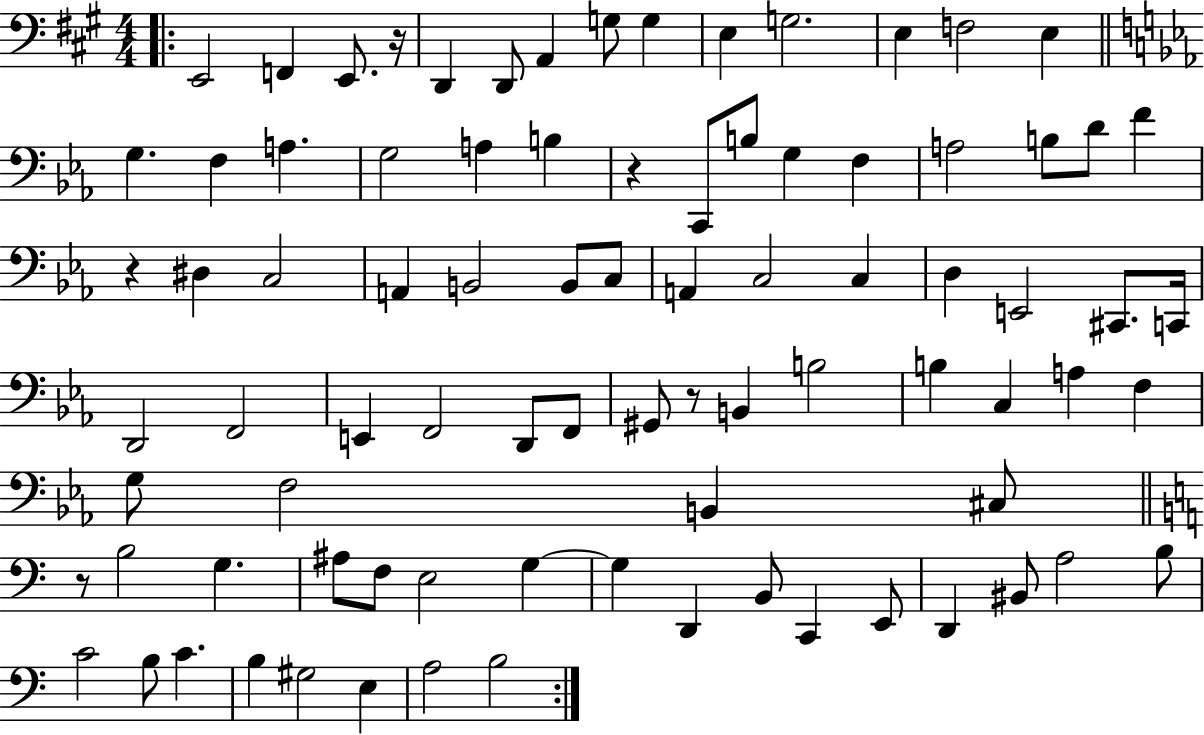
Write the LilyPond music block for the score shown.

{
  \clef bass
  \numericTimeSignature
  \time 4/4
  \key a \major
  \repeat volta 2 { \bar ".|:" e,2 f,4 e,8. r16 | d,4 d,8 a,4 g8 g4 | e4 g2. | e4 f2 e4 | \break \bar "||" \break \key c \minor g4. f4 a4. | g2 a4 b4 | r4 c,8 b8 g4 f4 | a2 b8 d'8 f'4 | \break r4 dis4 c2 | a,4 b,2 b,8 c8 | a,4 c2 c4 | d4 e,2 cis,8. c,16 | \break d,2 f,2 | e,4 f,2 d,8 f,8 | gis,8 r8 b,4 b2 | b4 c4 a4 f4 | \break g8 f2 b,4 cis8 | \bar "||" \break \key c \major r8 b2 g4. | ais8 f8 e2 g4~ | g4 d,4 b,8 c,4 e,8 | d,4 bis,8 a2 b8 | \break c'2 b8 c'4. | b4 gis2 e4 | a2 b2 | }
}